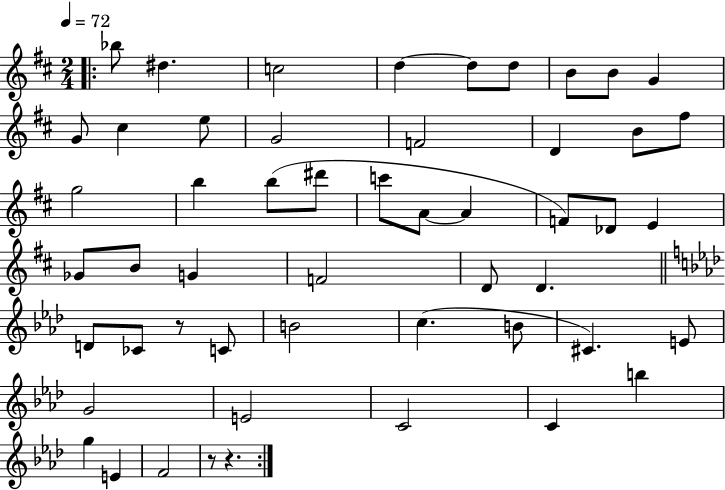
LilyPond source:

{
  \clef treble
  \numericTimeSignature
  \time 2/4
  \key d \major
  \tempo 4 = 72
  \repeat volta 2 { \bar ".|:" bes''8 dis''4. | c''2 | d''4~ d''8 d''8 | b'8 b'8 g'4 | \break g'8 cis''4 e''8 | g'2 | f'2 | d'4 b'8 fis''8 | \break g''2 | b''4 b''8( dis'''8 | c'''8 a'8~ a'4 | f'8) des'8 e'4 | \break ges'8 b'8 g'4 | f'2 | d'8 d'4. | \bar "||" \break \key aes \major d'8 ces'8 r8 c'8 | b'2 | c''4.( b'8 | cis'4.) e'8 | \break g'2 | e'2 | c'2 | c'4 b''4 | \break g''4 e'4 | f'2 | r8 r4. | }
}